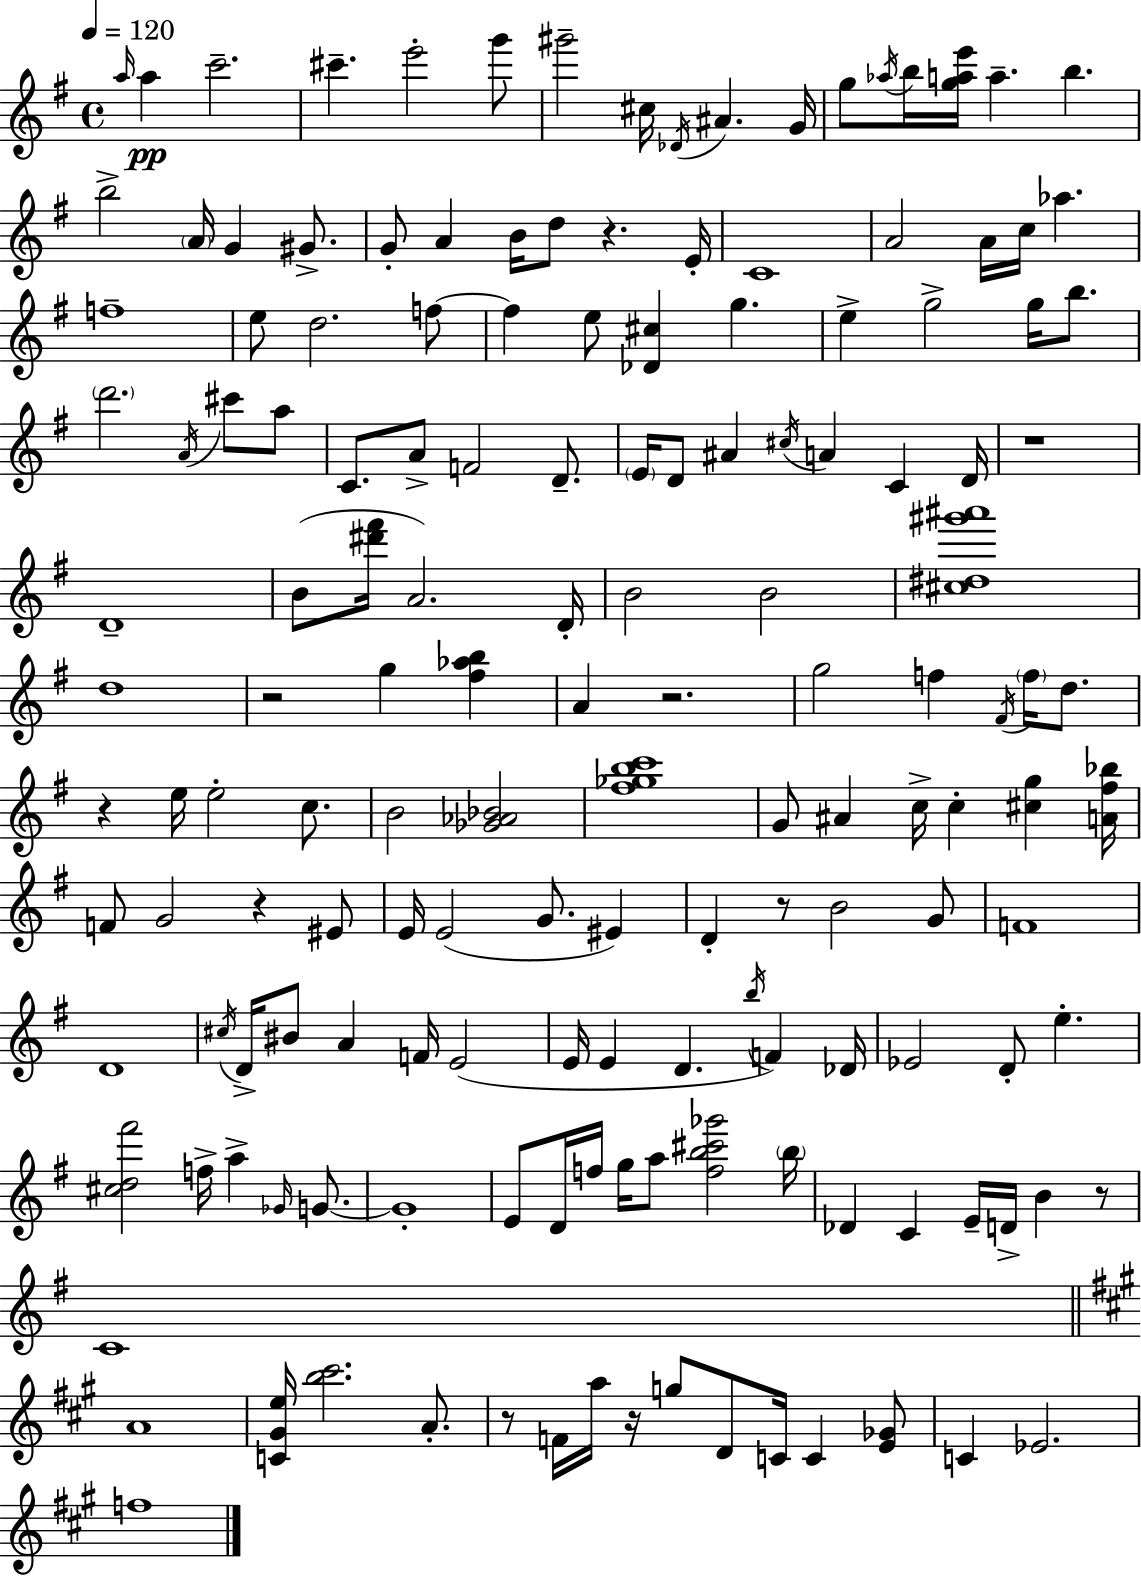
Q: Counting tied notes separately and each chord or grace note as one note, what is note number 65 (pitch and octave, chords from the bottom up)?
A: B4